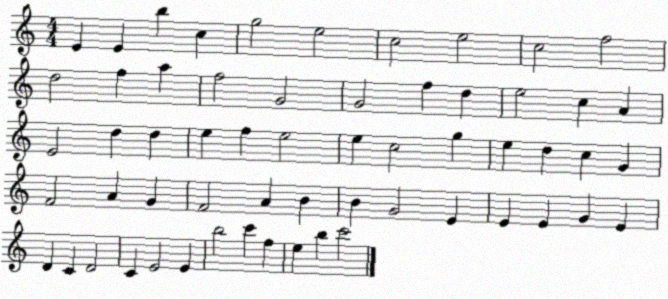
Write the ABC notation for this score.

X:1
T:
M:4/4
L:1/8
K:C
E2 E2 b2 c2 | g4 e4 | c4 e4 | c4 f4 |
d4 f2 a2 | f4 G4 | G4 f2 d2 | e4 c2 A2 |
E4 d2 d2 | e2 f2 e4 | e2 c4 g2 | e2 d2 c2 G2 |
F4 A2 G2 | F4 A2 B2 | B2 G4 E2 | E2 E2 G2 E2 |
D2 C2 D4 | C2 E4 E2 | b4 c'2 f2 | e2 b2 c'4 |]